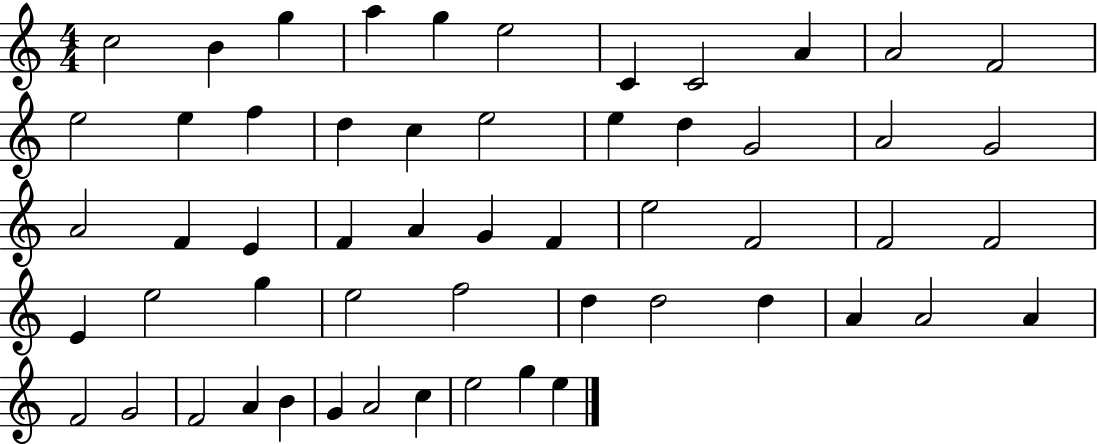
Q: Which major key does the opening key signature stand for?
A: C major